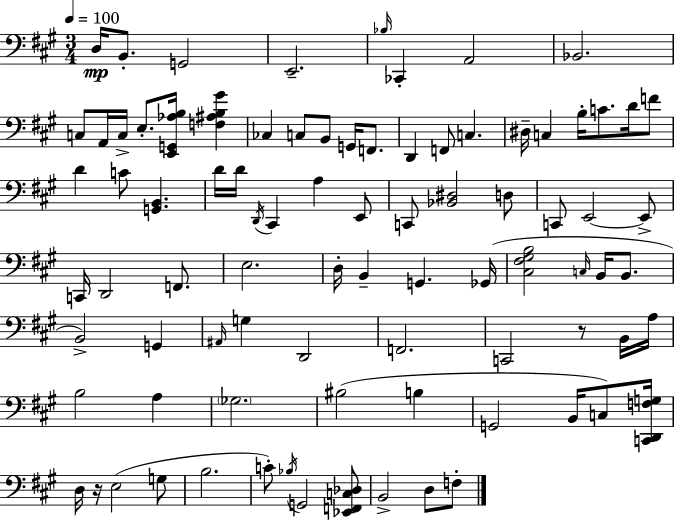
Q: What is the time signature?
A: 3/4